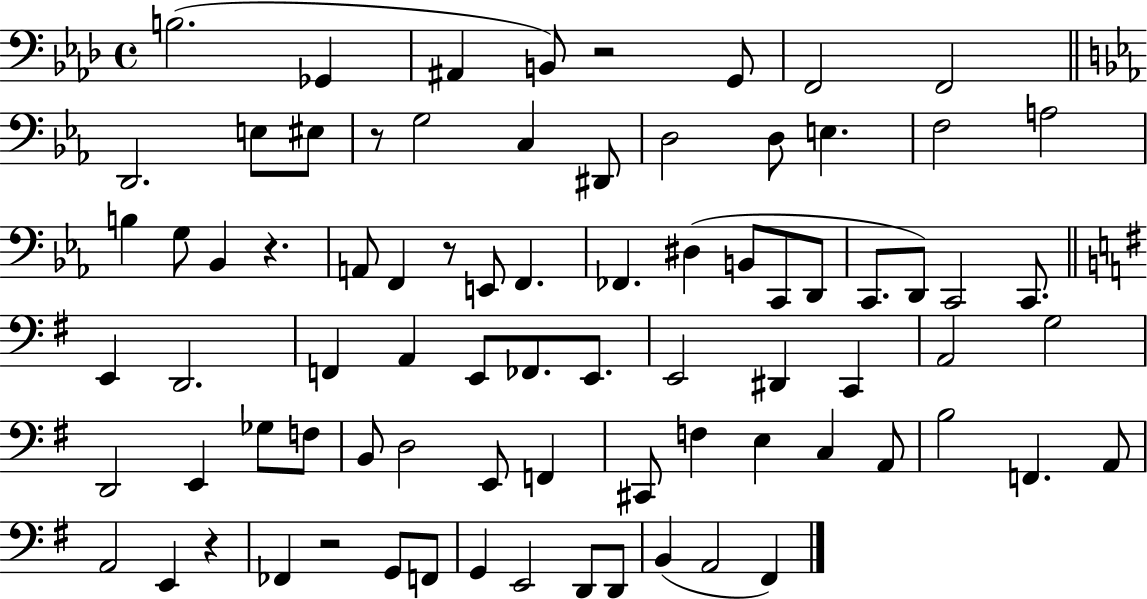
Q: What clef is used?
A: bass